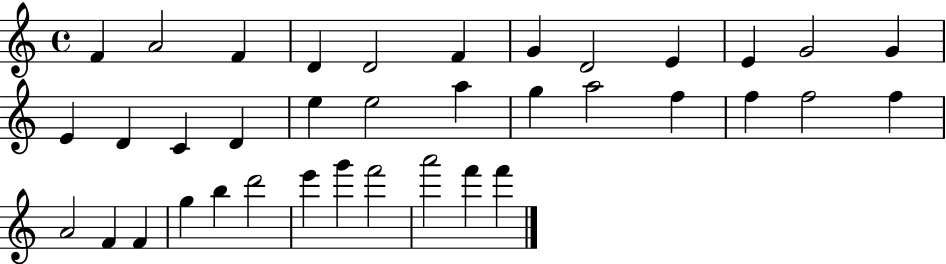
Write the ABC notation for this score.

X:1
T:
M:C
L:1/8
K:C
F2 A4 F2 | D2 D4 F2 | G2 D4 E2 | E2 G4 G2 |
E2 D2 C2 D2 | e2 e4 a2 | g2 a4 f2 | f2 f4 f2 |
A4 F2 F2 | g2 b2 d'4 | e'2 g'2 f'4 | a'4 f'2 f'2 |]